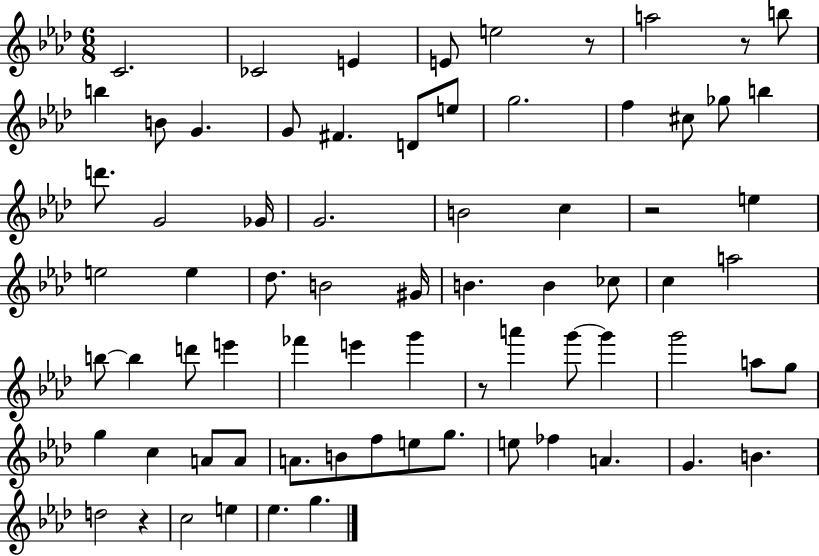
{
  \clef treble
  \numericTimeSignature
  \time 6/8
  \key aes \major
  c'2. | ces'2 e'4 | e'8 e''2 r8 | a''2 r8 b''8 | \break b''4 b'8 g'4. | g'8 fis'4. d'8 e''8 | g''2. | f''4 cis''8 ges''8 b''4 | \break d'''8. g'2 ges'16 | g'2. | b'2 c''4 | r2 e''4 | \break e''2 e''4 | des''8. b'2 gis'16 | b'4. b'4 ces''8 | c''4 a''2 | \break b''8~ b''4 d'''8 e'''4 | fes'''4 e'''4 g'''4 | r8 a'''4 g'''8~ g'''4 | g'''2 a''8 g''8 | \break g''4 c''4 a'8 a'8 | a'8. b'8 f''8 e''8 g''8. | e''8 fes''4 a'4. | g'4. b'4. | \break d''2 r4 | c''2 e''4 | ees''4. g''4. | \bar "|."
}